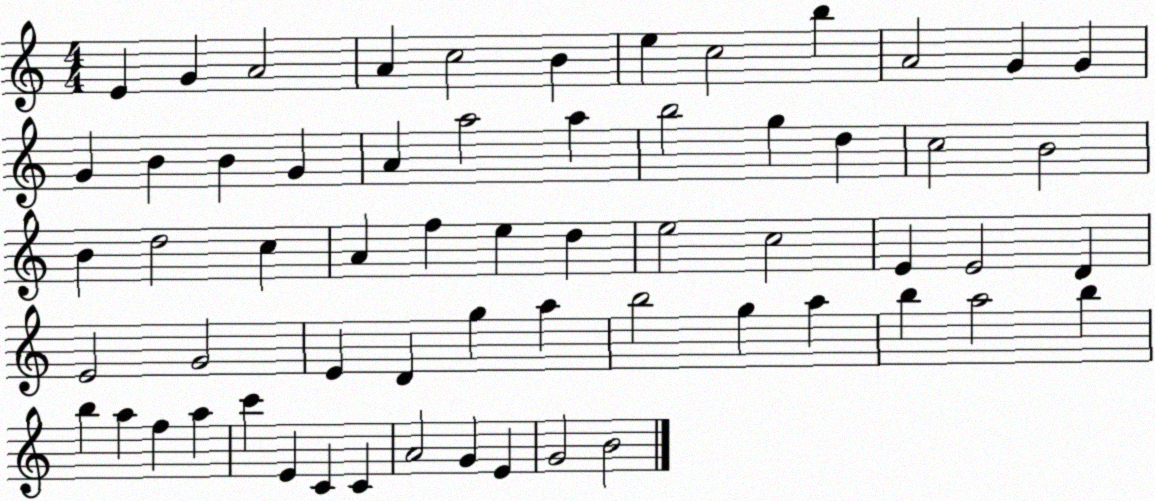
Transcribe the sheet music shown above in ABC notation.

X:1
T:
M:4/4
L:1/8
K:C
E2 G2 A4 | A2 c4 B2 | e2 c4 b2 | A4 G2 G2 |
G2 B2 B2 G2 | A2 a4 a2 | b4 g2 d2 | c4 B4 |
B2 d4 c2 | A2 f2 e2 d2 | e4 c4 | E2 E4 D2 |
E4 G4 | E2 D2 g2 a2 | b4 g2 a2 | b2 a4 b2 |
b2 a2 f2 a2 | c'2 E2 C2 C2 | A4 G2 E2 | G4 B4 |]